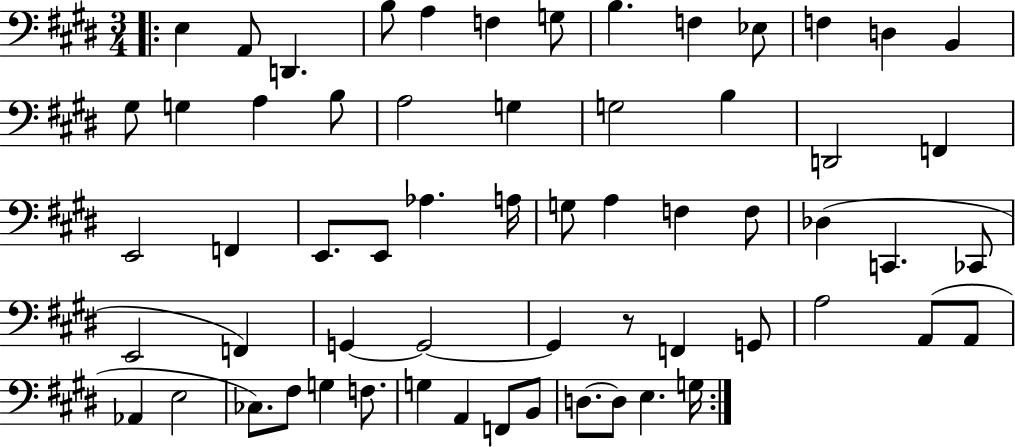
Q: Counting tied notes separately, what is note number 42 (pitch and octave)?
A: F2